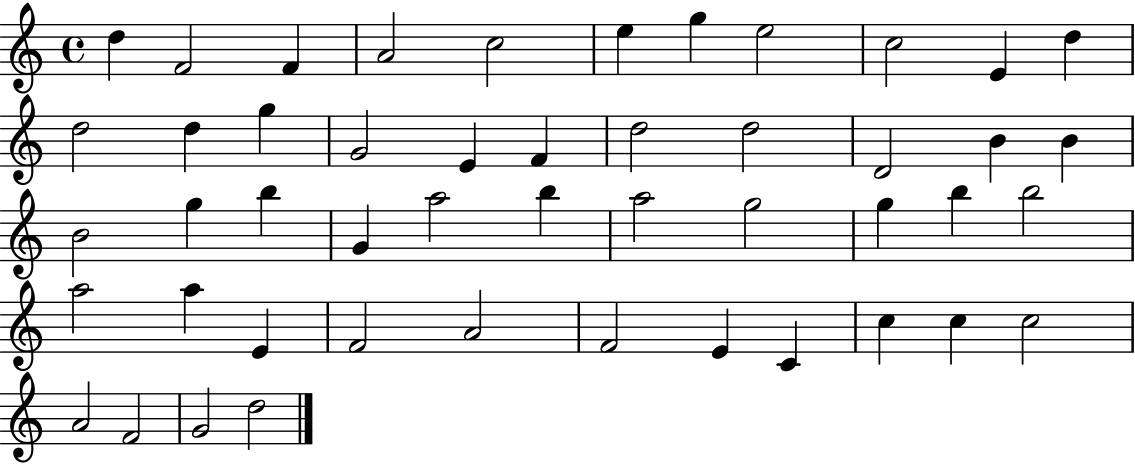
X:1
T:
M:C
L:1/8
K:C
d2 F4 F2 | A4 c4 | e2 g2 e4 | c4 E2 d2 |
d4 d2 g2 | G4 E2 F2 | d4 d4 | D4 B2 B2 |
B4 g2 b2 | G2 a4 b2 | a4 g4 | g2 b2 b4 |
a4 a2 E2 | F4 A4 | F4 E2 C2 | c2 c2 c4 |
A4 F4 | G4 d4 |]